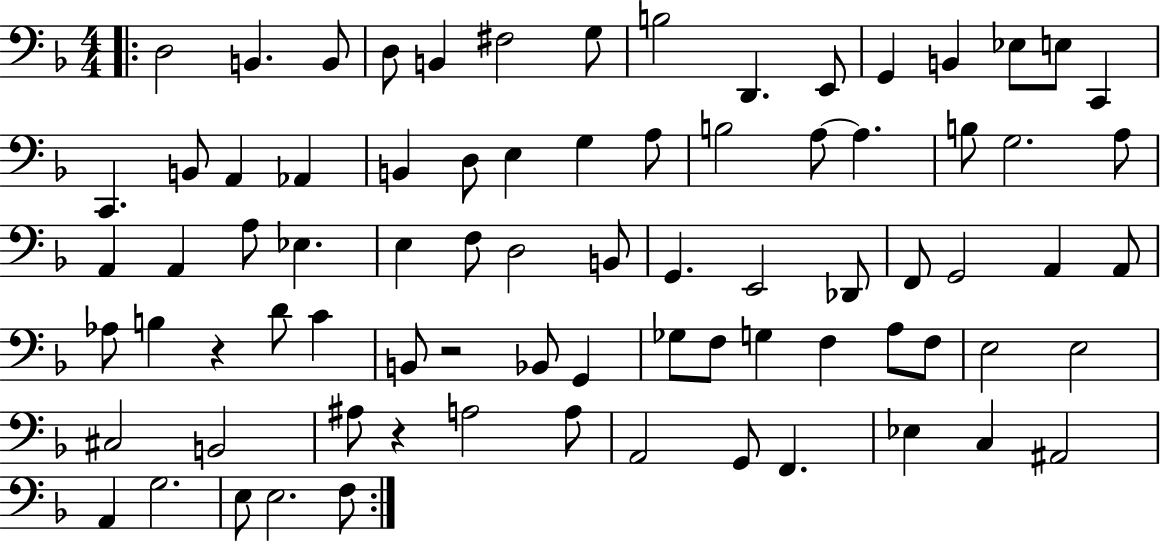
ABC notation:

X:1
T:
M:4/4
L:1/8
K:F clef=bass
|: D,4 =B,,3 =B,, | D, =B,,2 ^F,4 G, | =B,4 D,,3 E,, | G,,2 =B,,2 _E, =E, C,,2 |
C,,3 =B,, A,,2 _A,,2 | =B,,2 D, E,2 G,2 A, | =B,4 A,- A,3 | =B, G,6 A, |
A,,2 A,,2 A, _E,3 | E,2 F, D,4 =B,, | G,,3 E,,4 _D,, | F,, G,,4 A,,2 A,, |
_A, =B,2 z2 D C2 | =B,, z4 _B,, G,,2 | _G, F, =G,2 F,2 A, F, | E,4 E,4 |
^C,4 =B,,4 | ^A, z2 =A,4 =A, | A,,4 G,, F,,3 | _E,2 C,2 ^A,,4 |
A,,2 G,6 | E, E,6 F, :|